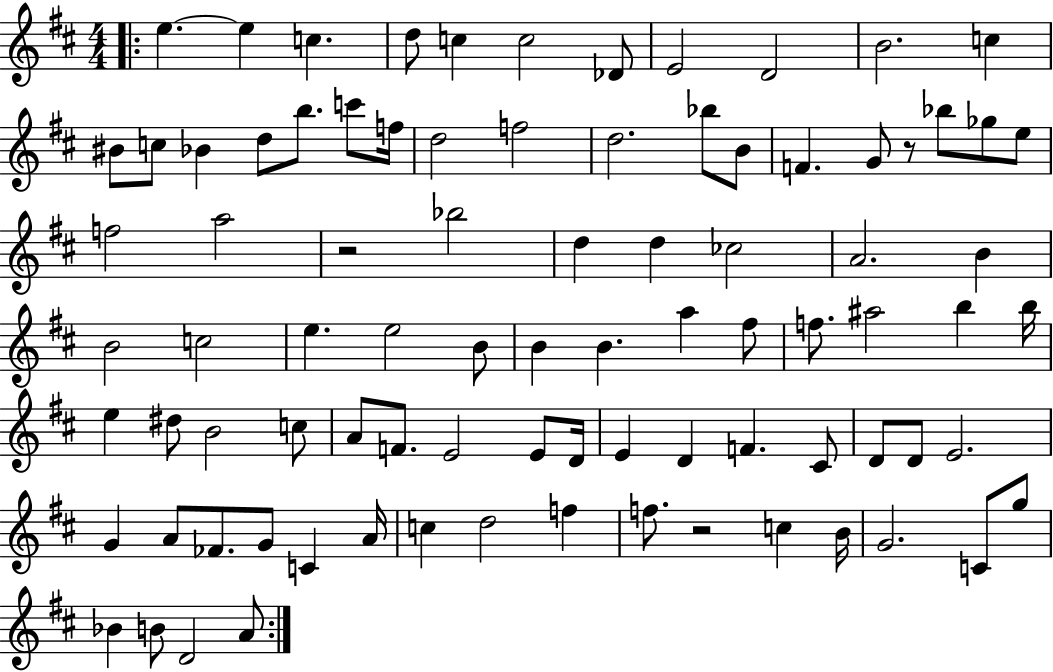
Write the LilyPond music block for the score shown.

{
  \clef treble
  \numericTimeSignature
  \time 4/4
  \key d \major
  \repeat volta 2 { \bar ".|:" e''4.~ e''4 c''4. | d''8 c''4 c''2 des'8 | e'2 d'2 | b'2. c''4 | \break bis'8 c''8 bes'4 d''8 b''8. c'''8 f''16 | d''2 f''2 | d''2. bes''8 b'8 | f'4. g'8 r8 bes''8 ges''8 e''8 | \break f''2 a''2 | r2 bes''2 | d''4 d''4 ces''2 | a'2. b'4 | \break b'2 c''2 | e''4. e''2 b'8 | b'4 b'4. a''4 fis''8 | f''8. ais''2 b''4 b''16 | \break e''4 dis''8 b'2 c''8 | a'8 f'8. e'2 e'8 d'16 | e'4 d'4 f'4. cis'8 | d'8 d'8 e'2. | \break g'4 a'8 fes'8. g'8 c'4 a'16 | c''4 d''2 f''4 | f''8. r2 c''4 b'16 | g'2. c'8 g''8 | \break bes'4 b'8 d'2 a'8 | }
}